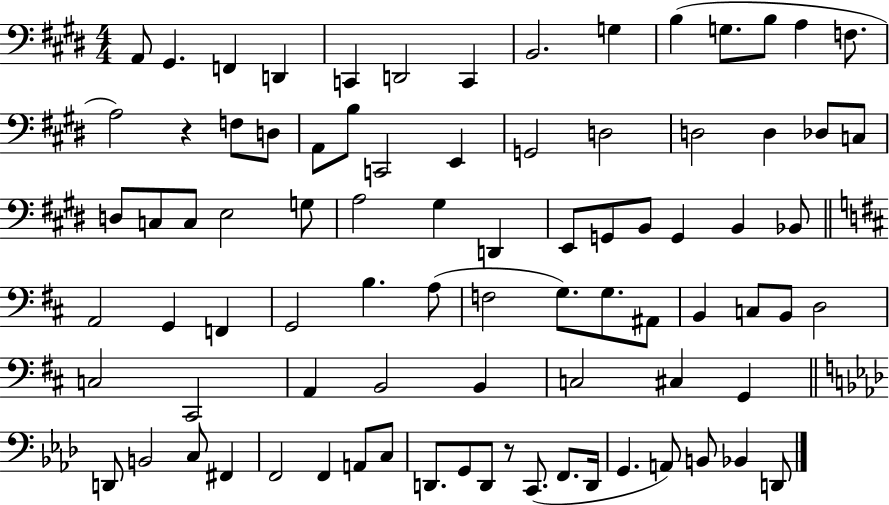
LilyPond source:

{
  \clef bass
  \numericTimeSignature
  \time 4/4
  \key e \major
  a,8 gis,4. f,4 d,4 | c,4 d,2 c,4 | b,2. g4 | b4( g8. b8 a4 f8. | \break a2) r4 f8 d8 | a,8 b8 c,2 e,4 | g,2 d2 | d2 d4 des8 c8 | \break d8 c8 c8 e2 g8 | a2 gis4 d,4 | e,8 g,8 b,8 g,4 b,4 bes,8 | \bar "||" \break \key b \minor a,2 g,4 f,4 | g,2 b4. a8( | f2 g8.) g8. ais,8 | b,4 c8 b,8 d2 | \break c2 cis,2 | a,4 b,2 b,4 | c2 cis4 g,4 | \bar "||" \break \key f \minor d,8 b,2 c8 fis,4 | f,2 f,4 a,8 c8 | d,8. g,8 d,8 r8 c,8.( f,8. d,16 | g,4. a,8) b,8 bes,4 d,8 | \break \bar "|."
}